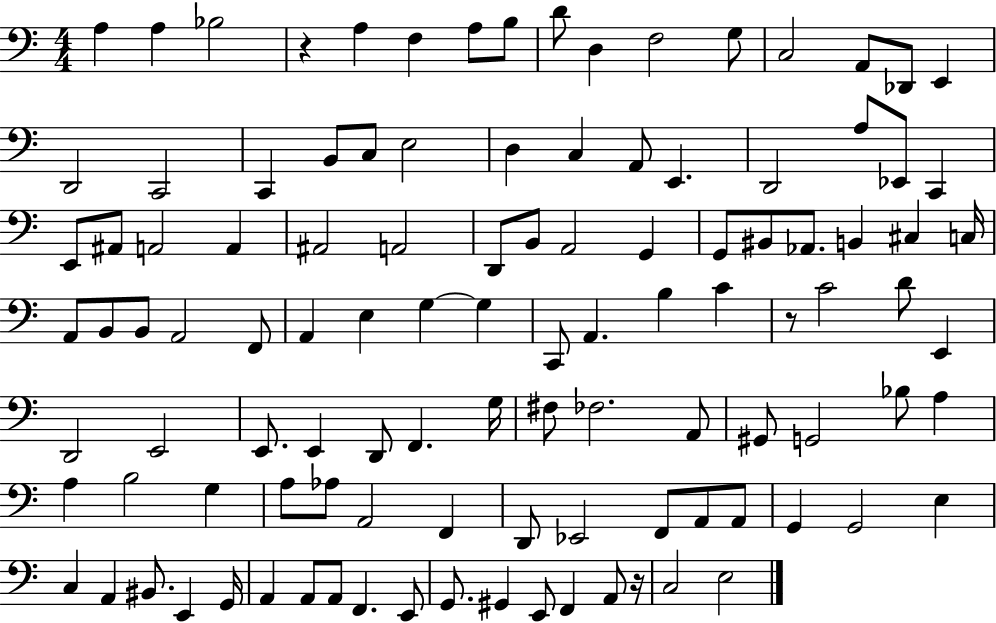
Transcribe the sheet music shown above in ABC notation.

X:1
T:
M:4/4
L:1/8
K:C clef=bass
A,2 A,2 _B,4 | z2 A,2 F,2 A, B, | D D,2 F,4 G, | C,4 A,, _D,, E,,2 |
D,,4 C,,4 | C,,2 B,, C, E,4 | D,2 C,2 A,, E,,3 | D,,4 A, _E,, C,,2 |
E,, ^A,, =A,,4 =A,,2 | ^A,,4 =A,,4 | D,, B,, A,,4 G,,2 | G,, ^B,, _A,,3/2 =B,,2 ^C,2 =C,/2 |
A,, B,, B,, A,,4 F,, | A,,2 E,2 G,2- G,2 | C,, A,,3 B,2 C2 | z C4 D E,,2 |
D,,4 E,,4 | E,,3/2 E,,2 D,, F,,3 G,/2 | ^F, _F,6 A,, | ^G,, =G,,4 _B, A,2 |
A,2 B,4 G,2 | A, _A, =A,,4 F,,2 | D,, _E,,4 F,, A,, A,, | G,,2 G,,4 E,2 |
C,2 A,,2 ^B,,3/2 E,,2 G,,/2 | A,,2 A,, A,, F,,3 E,, | G,,3/2 ^G,,2 E,, F,,2 A,, z/2 | C,4 E,4 |]